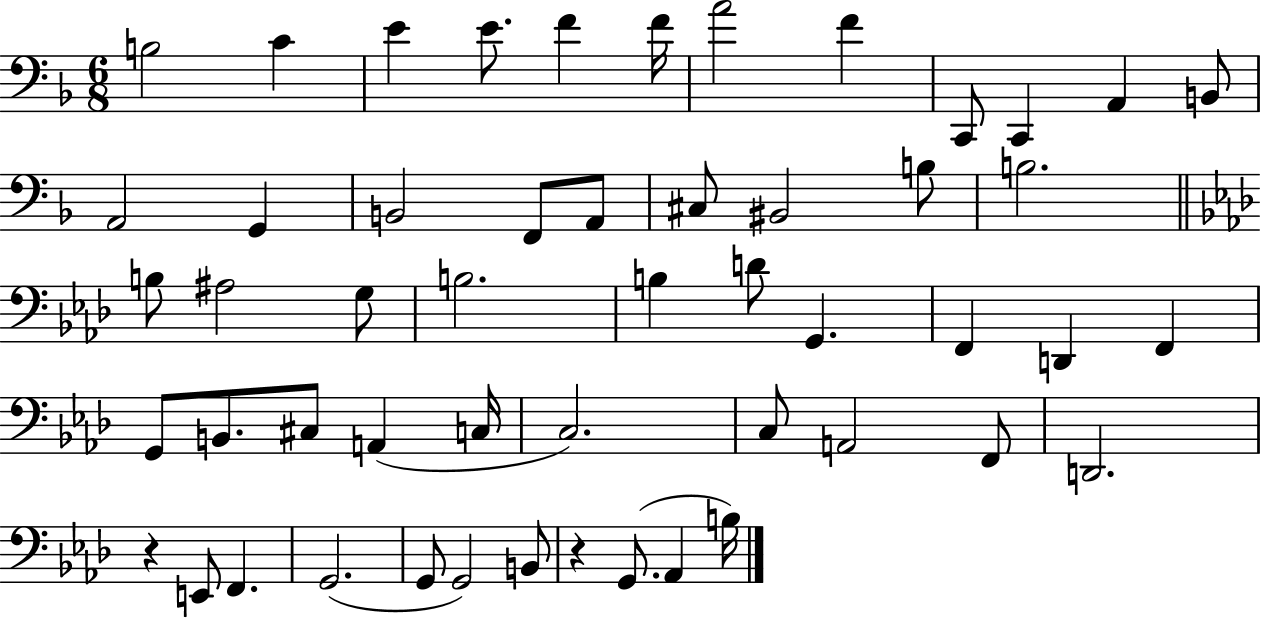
{
  \clef bass
  \numericTimeSignature
  \time 6/8
  \key f \major
  b2 c'4 | e'4 e'8. f'4 f'16 | a'2 f'4 | c,8 c,4 a,4 b,8 | \break a,2 g,4 | b,2 f,8 a,8 | cis8 bis,2 b8 | b2. | \break \bar "||" \break \key aes \major b8 ais2 g8 | b2. | b4 d'8 g,4. | f,4 d,4 f,4 | \break g,8 b,8. cis8 a,4( c16 | c2.) | c8 a,2 f,8 | d,2. | \break r4 e,8 f,4. | g,2.( | g,8 g,2) b,8 | r4 g,8.( aes,4 b16) | \break \bar "|."
}